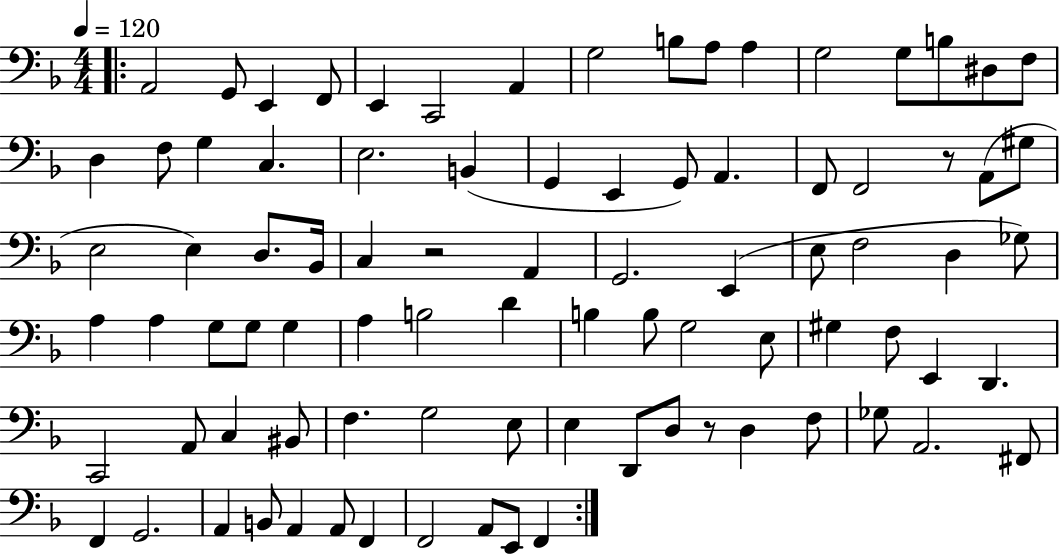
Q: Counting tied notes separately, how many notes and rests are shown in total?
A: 87